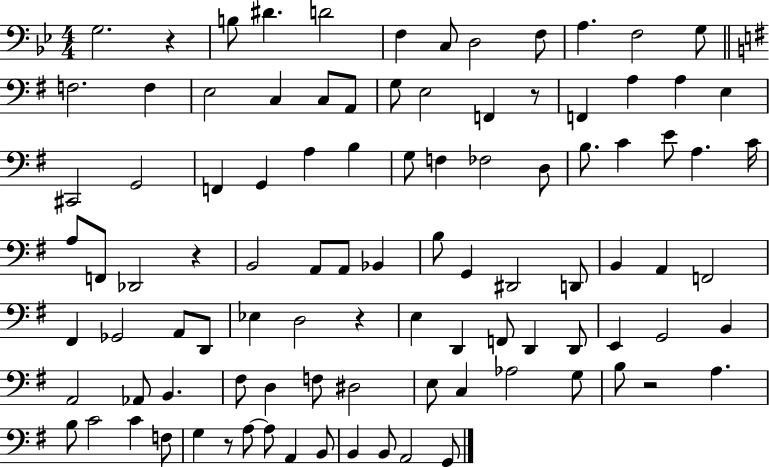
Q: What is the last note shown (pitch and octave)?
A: G2